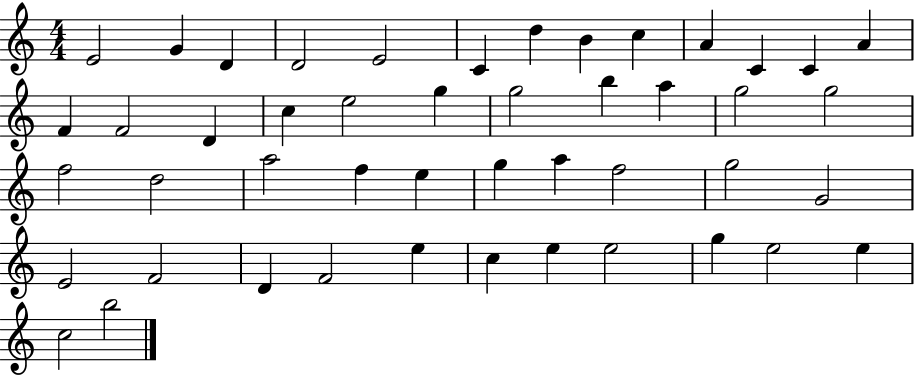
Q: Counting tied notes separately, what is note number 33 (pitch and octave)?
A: G5